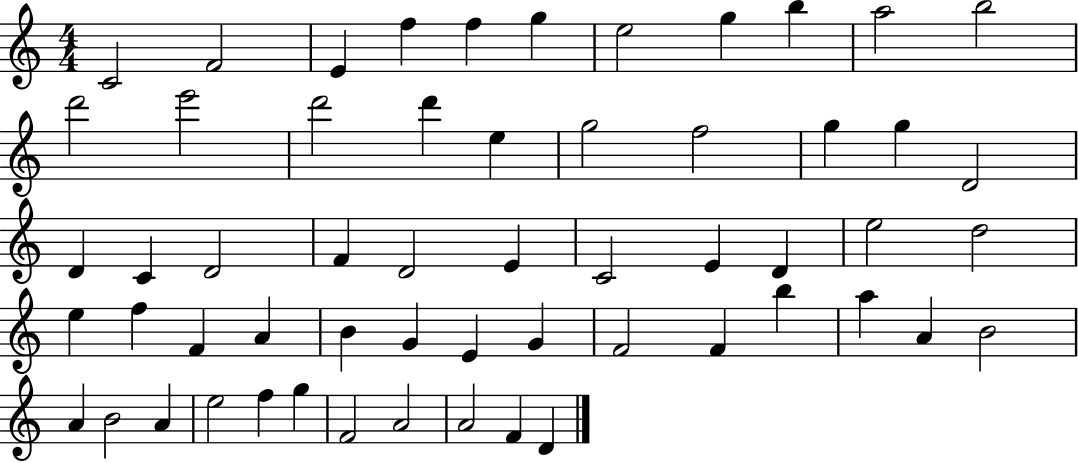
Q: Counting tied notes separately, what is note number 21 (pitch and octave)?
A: D4